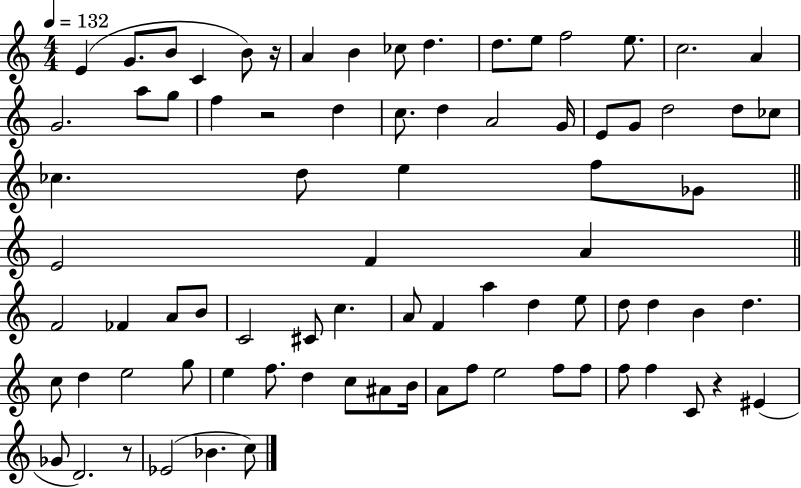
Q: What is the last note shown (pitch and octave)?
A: C5